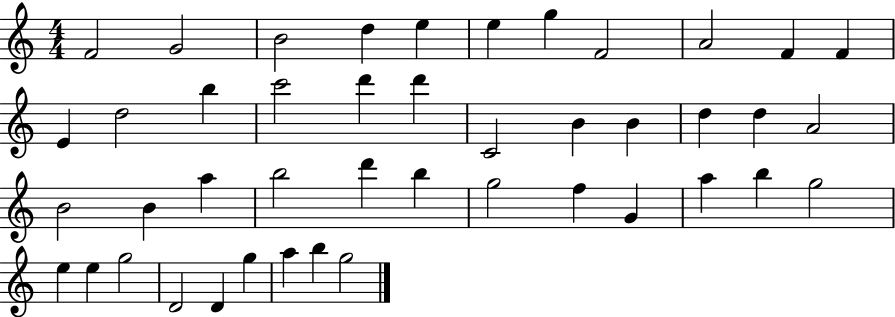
X:1
T:
M:4/4
L:1/8
K:C
F4 G4 | B4 d2 e2 | e2 g2 F4 | A4 F2 F2 |
E2 d4 b2 | c'4 d'2 d'2 | C4 B2 B2 | d2 d2 A4 |
B4 B2 a2 | b4 d'2 b2 | g4 f2 G2 | a2 b2 g4 |
e2 e2 g4 | D4 D2 g2 | a2 b2 g4 |]